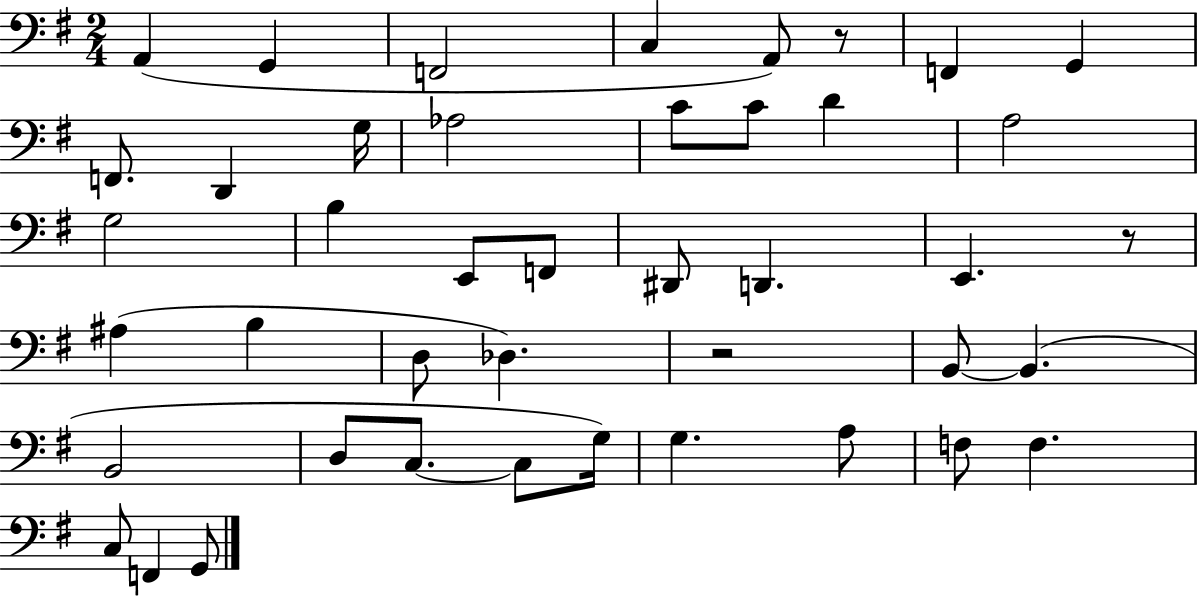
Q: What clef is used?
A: bass